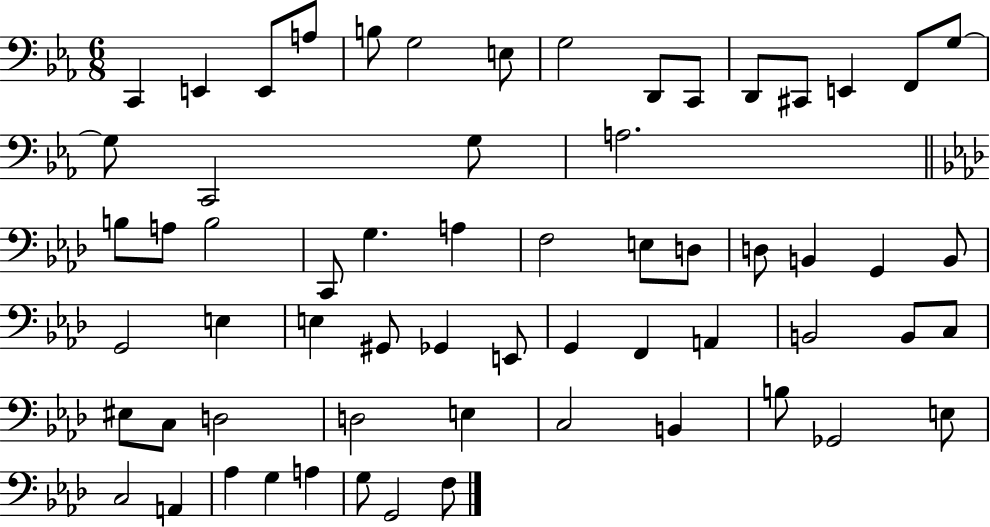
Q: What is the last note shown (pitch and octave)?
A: F3